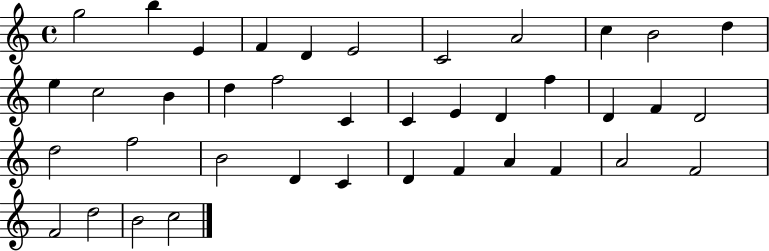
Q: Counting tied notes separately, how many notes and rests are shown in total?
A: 39